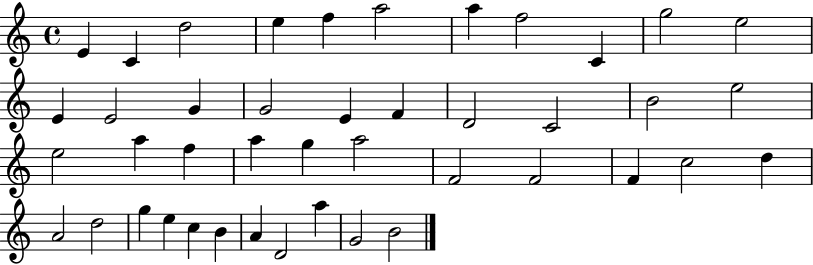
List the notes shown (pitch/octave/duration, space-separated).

E4/q C4/q D5/h E5/q F5/q A5/h A5/q F5/h C4/q G5/h E5/h E4/q E4/h G4/q G4/h E4/q F4/q D4/h C4/h B4/h E5/h E5/h A5/q F5/q A5/q G5/q A5/h F4/h F4/h F4/q C5/h D5/q A4/h D5/h G5/q E5/q C5/q B4/q A4/q D4/h A5/q G4/h B4/h